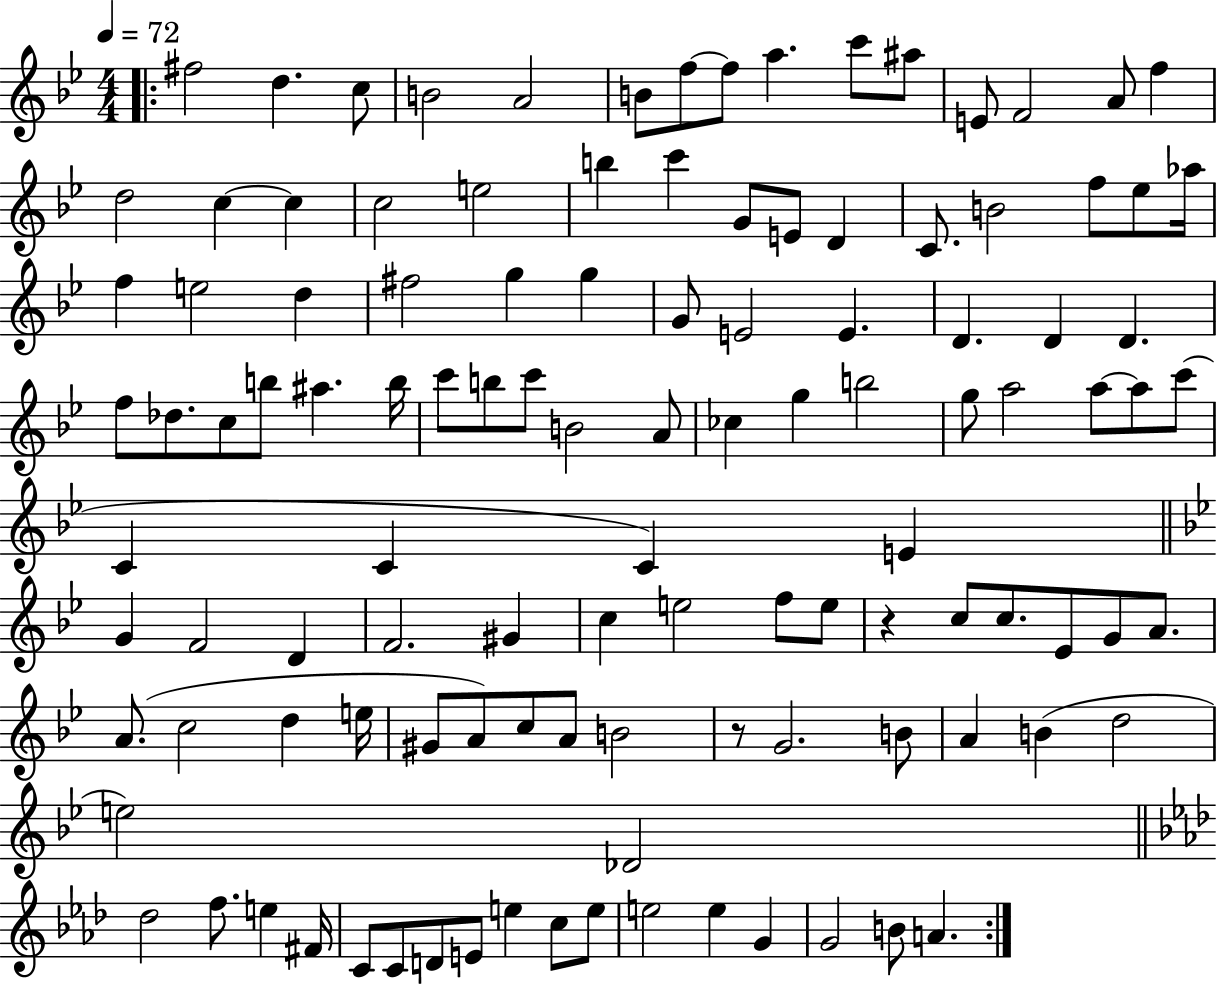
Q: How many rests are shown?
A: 2